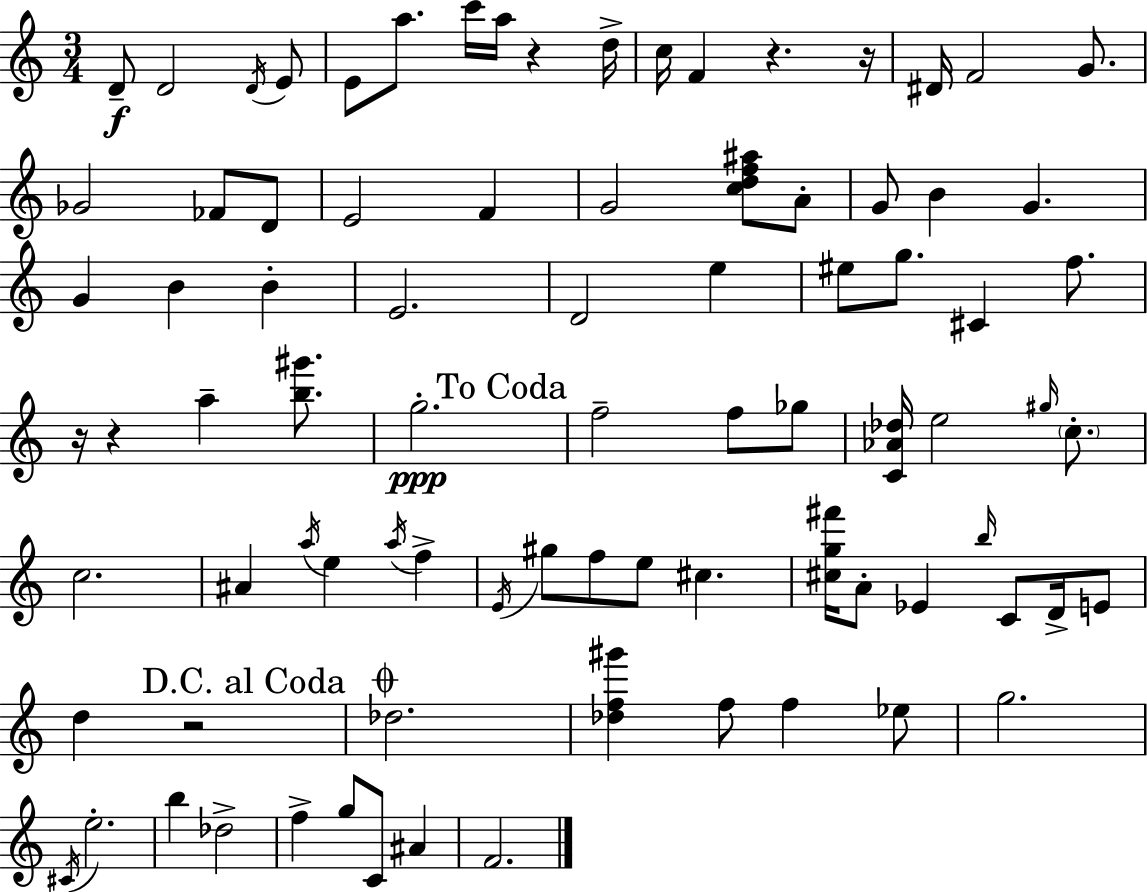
X:1
T:
M:3/4
L:1/8
K:C
!f!!tenuto!D D4 {/D/2} E | E a3/2 c'/2 a/2 z2 !accent!d/2 | c/2 F2 z3 z/2 | ^D/2 F4 G3/2 |
_G4 _F D | E4 F2 | G4 [cdf^a] .=A | G B2 G3 |
G2 B2 .B2 | E6 | D4 e2 | ^e g3/2 ^C2 f3/2 |
z/2 z2 !tenuto!a2 [b^g']3/2 | !ppp!.g6 "^To Coda"| !tenuto!f4 f _g | [C_A_d]/2 e4 {^g/2} .c3/2 |
c6 | ^A2 {/=a/2} e2 {/=a/2} !accent!f2 | {/E/2} ^g f e ^c3 | [^cg^f']/2 .A _E2 {b/2} =C !accent!D/2 =E |
d2 z4 "^D.C. al Coda"| !coda!_d6 | [_df^g']2 f f2 _e | g6 |
{/^C/2} .e6 | b2 !accent!_d4 | !accent!f2 g C ^A2 | F6 |]